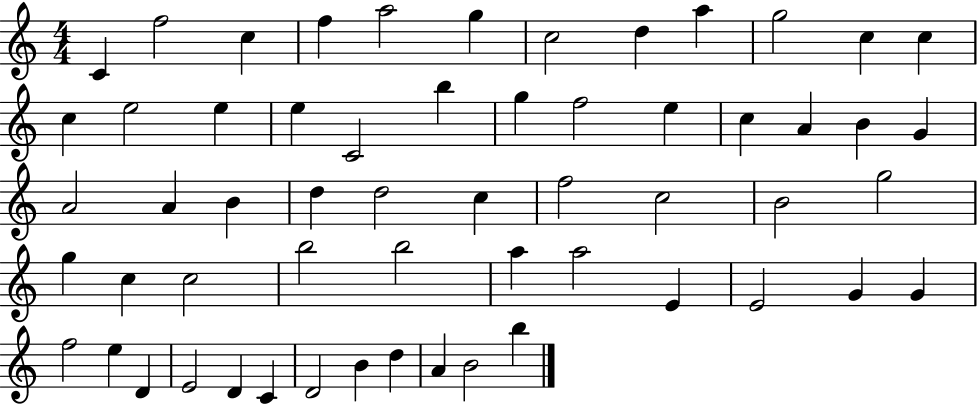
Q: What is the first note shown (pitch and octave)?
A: C4